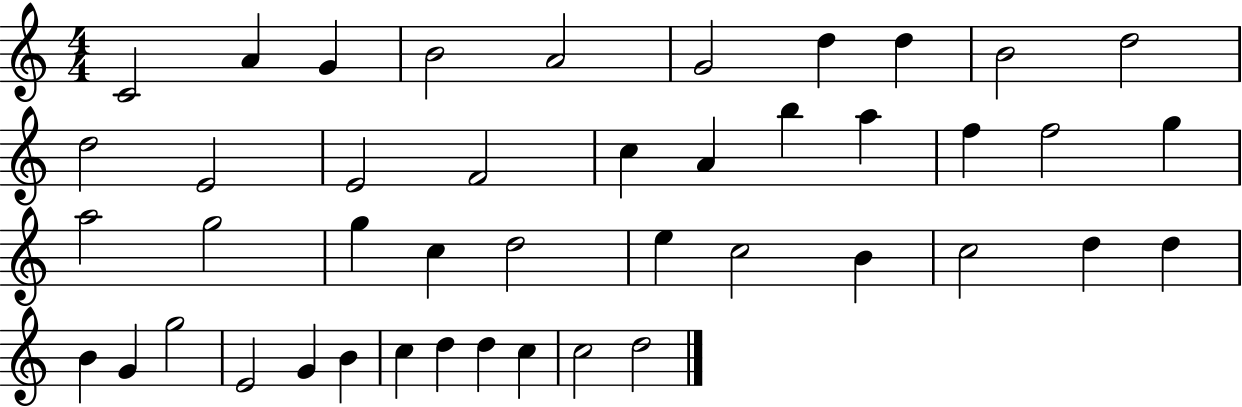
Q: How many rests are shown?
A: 0